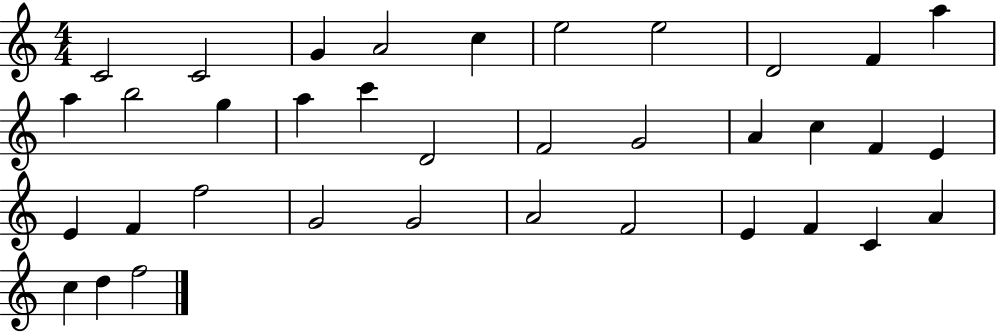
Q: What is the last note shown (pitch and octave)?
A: F5